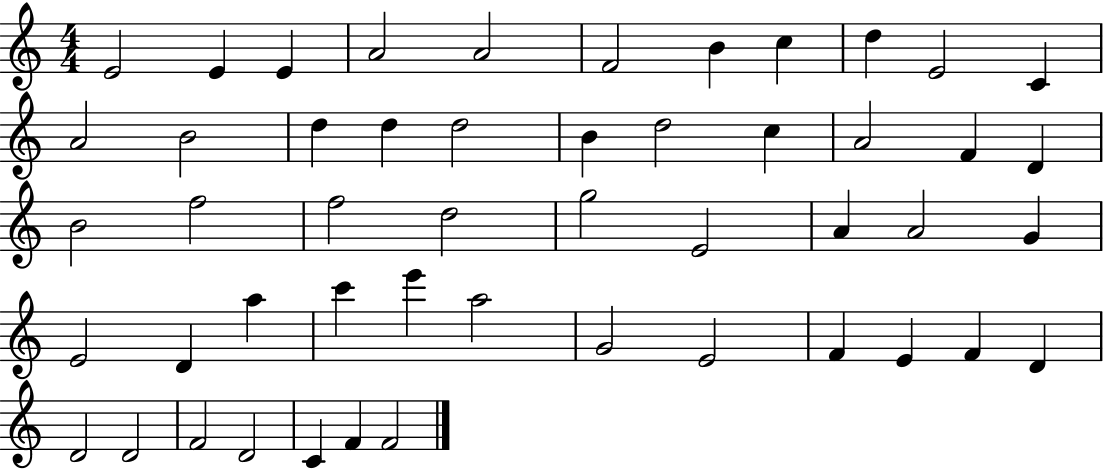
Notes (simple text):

E4/h E4/q E4/q A4/h A4/h F4/h B4/q C5/q D5/q E4/h C4/q A4/h B4/h D5/q D5/q D5/h B4/q D5/h C5/q A4/h F4/q D4/q B4/h F5/h F5/h D5/h G5/h E4/h A4/q A4/h G4/q E4/h D4/q A5/q C6/q E6/q A5/h G4/h E4/h F4/q E4/q F4/q D4/q D4/h D4/h F4/h D4/h C4/q F4/q F4/h